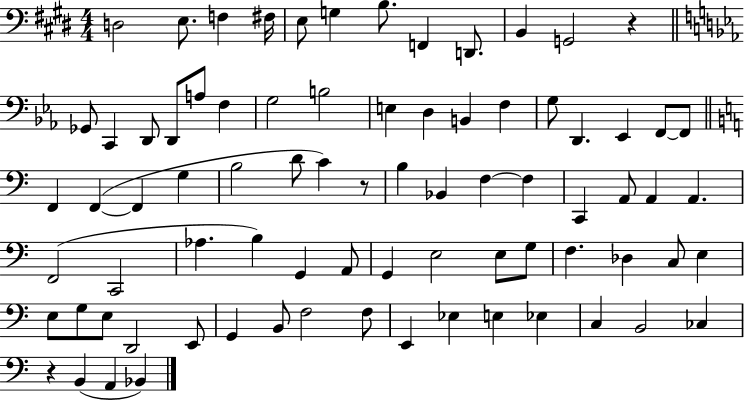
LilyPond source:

{
  \clef bass
  \numericTimeSignature
  \time 4/4
  \key e \major
  d2 e8. f4 fis16 | e8 g4 b8. f,4 d,8. | b,4 g,2 r4 | \bar "||" \break \key c \minor ges,8 c,4 d,8 d,8 a8 f4 | g2 b2 | e4 d4 b,4 f4 | g8 d,4. ees,4 f,8~ f,8 | \break \bar "||" \break \key a \minor f,4 f,4~( f,4 g4 | b2 d'8 c'4) r8 | b4 bes,4 f4~ f4 | c,4 a,8 a,4 a,4. | \break f,2( c,2 | aes4. b4) g,4 a,8 | g,4 e2 e8 g8 | f4. des4 c8 e4 | \break e8 g8 e8 d,2 e,8 | g,4 b,8 f2 f8 | e,4 ees4 e4 ees4 | c4 b,2 ces4 | \break r4 b,4( a,4 bes,4) | \bar "|."
}